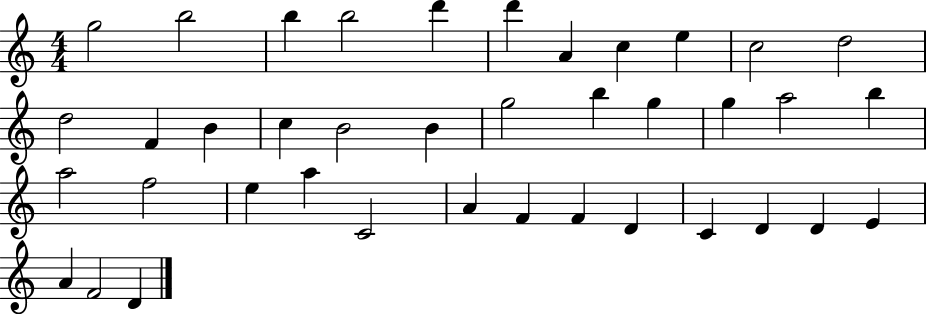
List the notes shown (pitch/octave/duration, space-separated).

G5/h B5/h B5/q B5/h D6/q D6/q A4/q C5/q E5/q C5/h D5/h D5/h F4/q B4/q C5/q B4/h B4/q G5/h B5/q G5/q G5/q A5/h B5/q A5/h F5/h E5/q A5/q C4/h A4/q F4/q F4/q D4/q C4/q D4/q D4/q E4/q A4/q F4/h D4/q